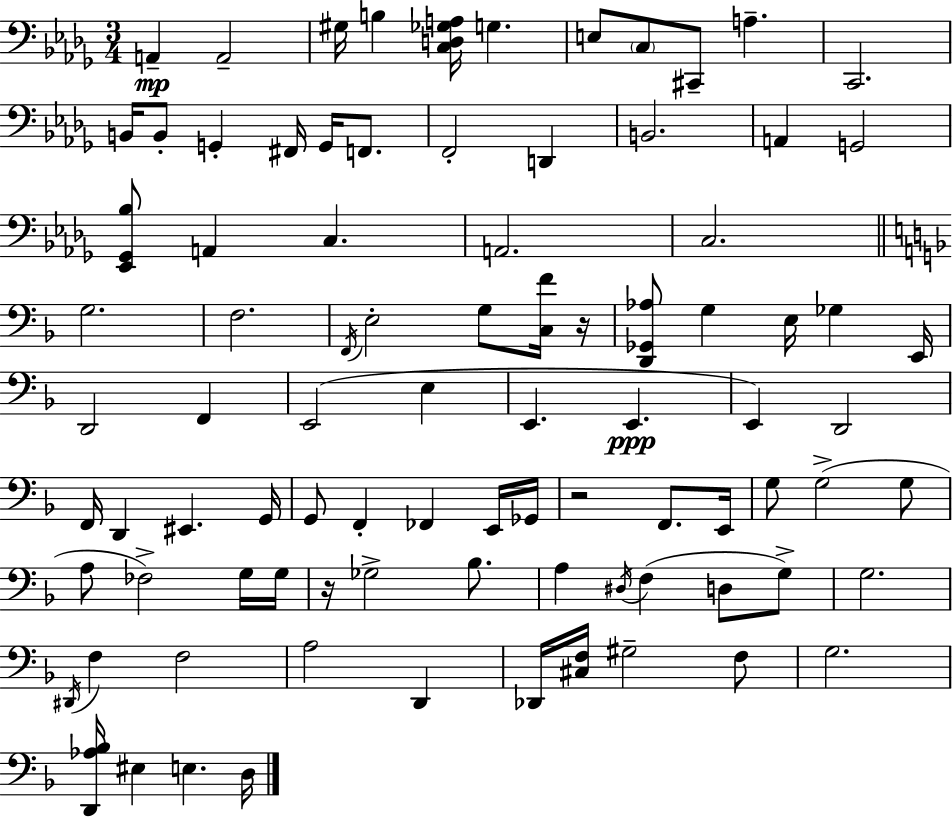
X:1
T:
M:3/4
L:1/8
K:Bbm clef=bass
!mp!!tenuto!=A,,2 !tenuto!=A,,4 | ^G,/2 =B,2 [C,=D,_G,=A,]/2 =G,3 | =E, C, !tenuto!^C,, !tenuto!=A,3 | C,,6 |
=B,,/2 .=B,, .=G,,2 ^F,,/2 =G,,/2 =F,,3/2 | .F,,4 =D,,2 | =B,,6 | =A,,2 =G,,4 |
[E,,G,,B,] =A,,2 C,3 | =A,,6 | C,6 ||
K:F clef=bass
G,6 | F,6 | {/F,,/2} .E,4 G, [C,F]/2 z/2 | [D,,_G,,_A,] =G,2 E,/2 _G,2 E,,/2 |
D,,4 F,,2 | (E,,4 E,2 | E,,3 !ppp!E,,3 | E,,2) D,,4 |
F,,/2 D,,2 ^E,,3 G,,/2 | G,, .F,,2 _F,,2 E,,/2 _G,,/2 | z4 F,,3/2 E,,/2 | G, (!accent!G,4 G, |
A, !accent!_F,4) G,/2 G,/2 | z/2 !accent!_G,4 B,3/2 | A,2 {/^D,/2} (F,2 =D, !accent!G,) | G,6 |
{/^D,,/2} F,2 F,4 | A,4 D,,2 | _D,,/2 [^C,F,]/2 !tenuto!^G,4 F, | G,6 |
[D,,_A,B,]/2 ^E,2 =E,3 D,/2 |]